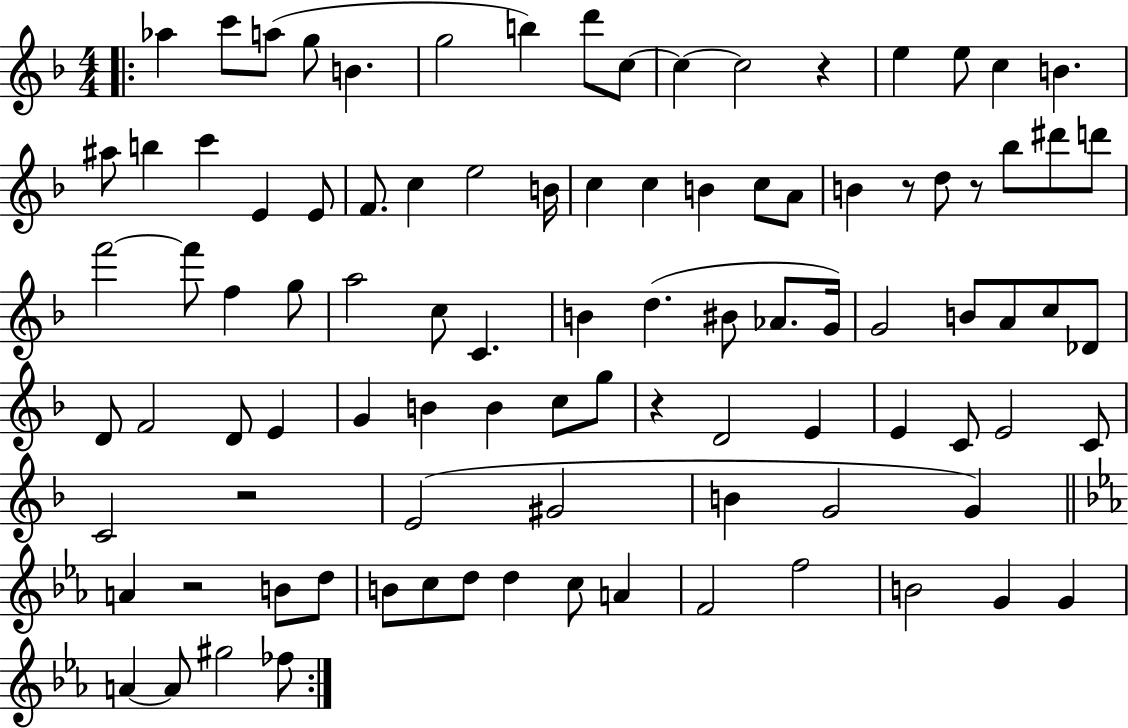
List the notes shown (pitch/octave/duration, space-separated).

Ab5/q C6/e A5/e G5/e B4/q. G5/h B5/q D6/e C5/e C5/q C5/h R/q E5/q E5/e C5/q B4/q. A#5/e B5/q C6/q E4/q E4/e F4/e. C5/q E5/h B4/s C5/q C5/q B4/q C5/e A4/e B4/q R/e D5/e R/e Bb5/e D#6/e D6/e F6/h F6/e F5/q G5/e A5/h C5/e C4/q. B4/q D5/q. B#4/e Ab4/e. G4/s G4/h B4/e A4/e C5/e Db4/e D4/e F4/h D4/e E4/q G4/q B4/q B4/q C5/e G5/e R/q D4/h E4/q E4/q C4/e E4/h C4/e C4/h R/h E4/h G#4/h B4/q G4/h G4/q A4/q R/h B4/e D5/e B4/e C5/e D5/e D5/q C5/e A4/q F4/h F5/h B4/h G4/q G4/q A4/q A4/e G#5/h Fb5/e